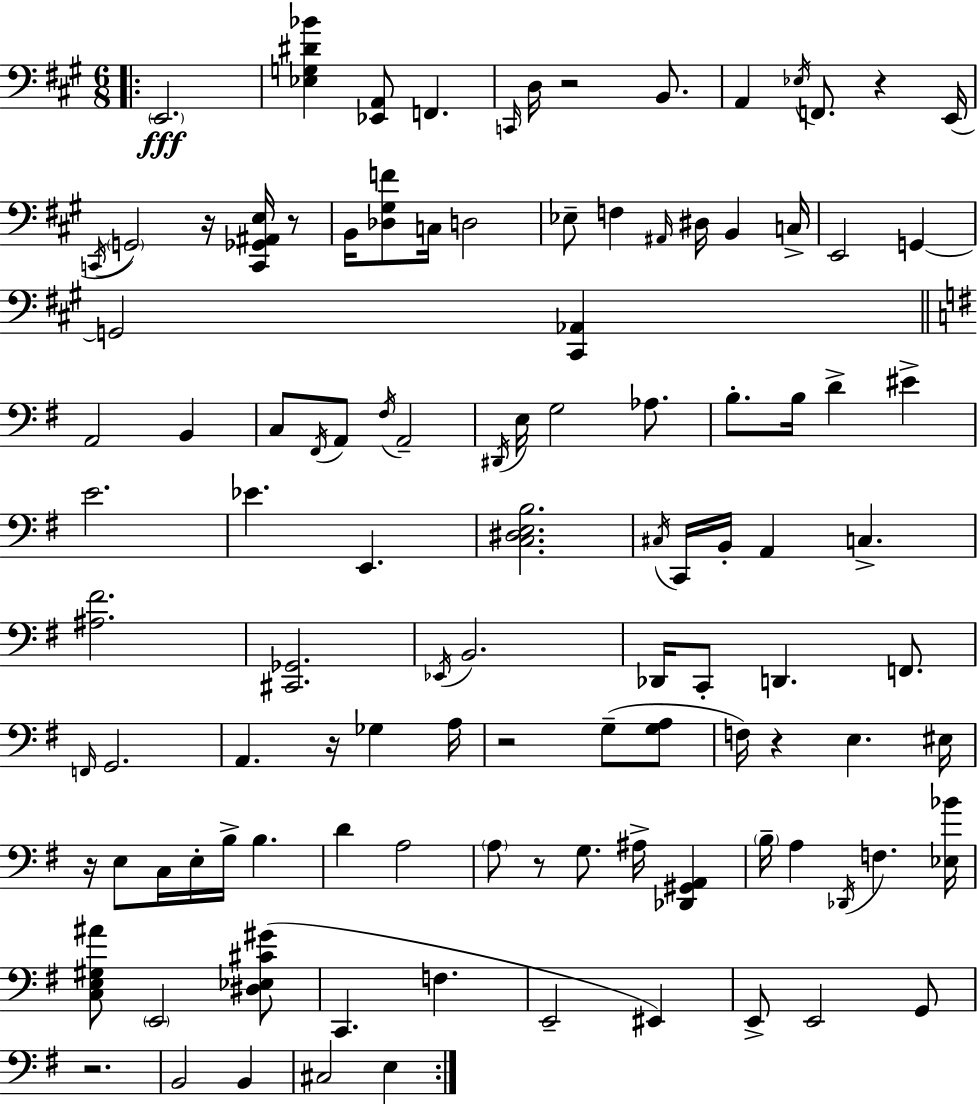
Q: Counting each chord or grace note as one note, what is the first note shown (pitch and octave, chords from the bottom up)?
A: E2